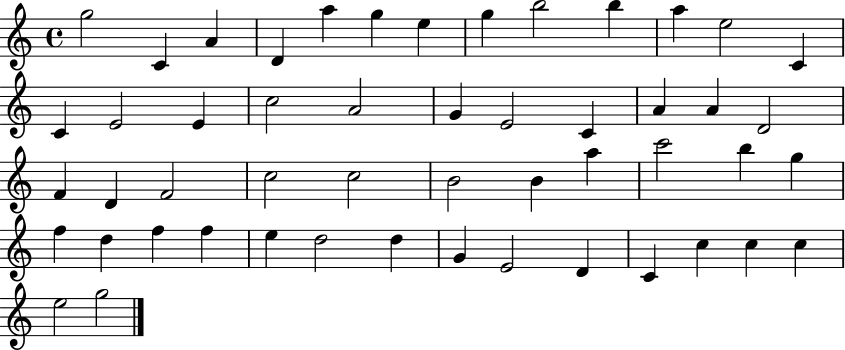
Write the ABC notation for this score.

X:1
T:
M:C
L:1/8
K:C
g4 C2 A2 | D2 a2 g2 e2 | g2 b4 b2 | a2 e4 C2 |
C2 E4 E2 | c4 A4 | G2 E4 C2 | A2 A2 D4 |
F2 D2 F4 | c4 c4 | B4 B2 a2 | c'4 b2 g2 |
f2 d2 f2 f2 | e2 d4 d2 | G2 E4 D2 | C2 c2 c2 c2 |
e4 g4 |]